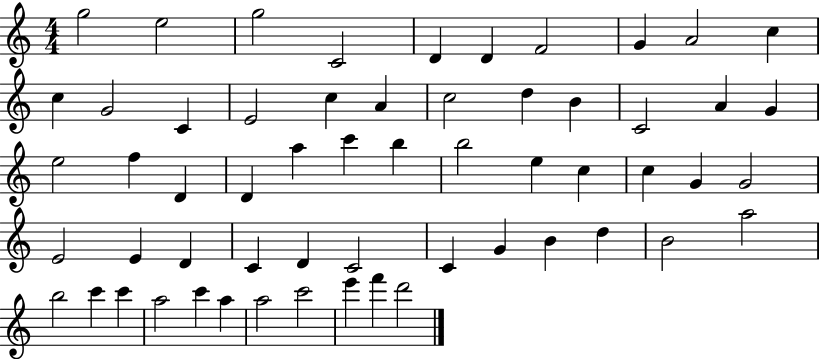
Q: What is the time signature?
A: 4/4